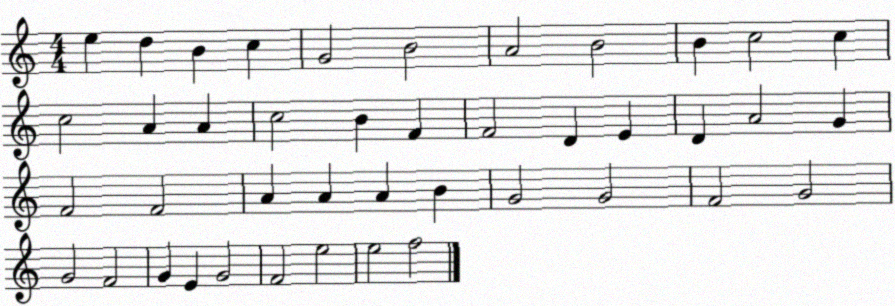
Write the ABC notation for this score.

X:1
T:
M:4/4
L:1/8
K:C
e2 d2 B2 c2 | G4 B4 | A4 B4 | B2 c4 c2 |
c4 A2 A2 | c4 B2 F2 | F4 D2 E2 | D2 A4 G2 |
F4 F4 | A2 A2 A2 B2 | G4 G4 | F4 G4 |
G4 F4 | G2 E2 G4 | F4 e4 | e4 f4 |]